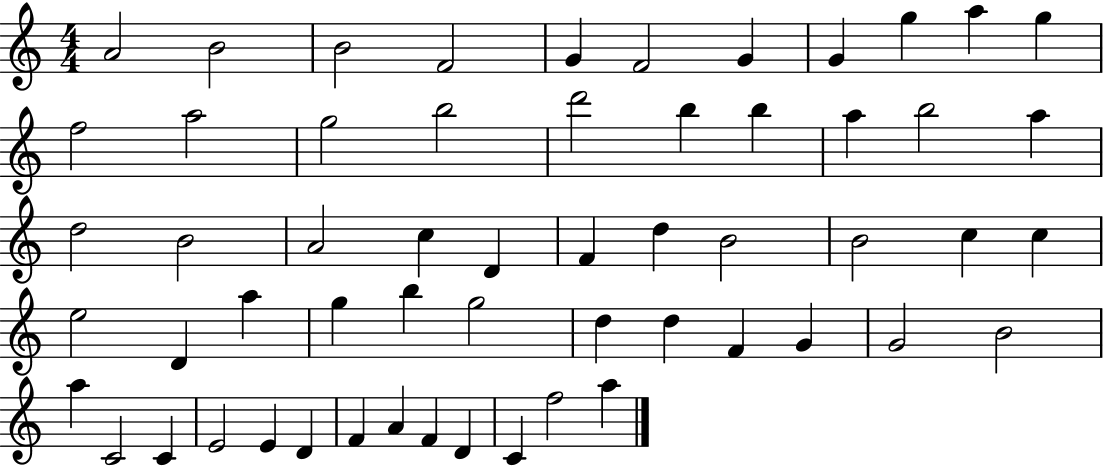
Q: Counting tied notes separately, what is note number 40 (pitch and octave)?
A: D5